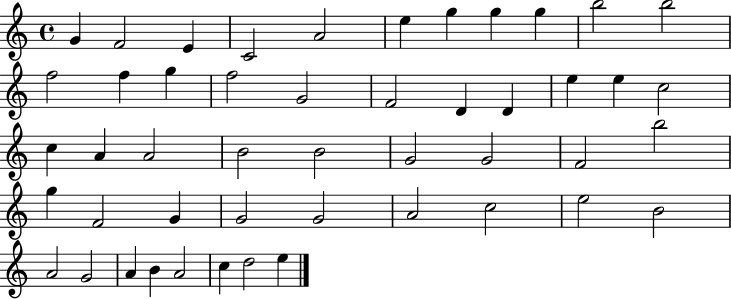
X:1
T:
M:C
L:1/8
K:C
G2 F4 E2 | C4 A4 | e2 g2 g2 g2 | b4 b4 |
f4 f2 g2 | f4 G4 | F4 D2 D2 | e2 e2 c4 |
c2 A2 A4 | B4 B4 | G4 G4 | F4 b4 |
g2 F4 G2 | G4 G4 | A4 c4 | e4 B4 |
A4 G4 | A2 B2 A4 | c2 d4 e2 |]